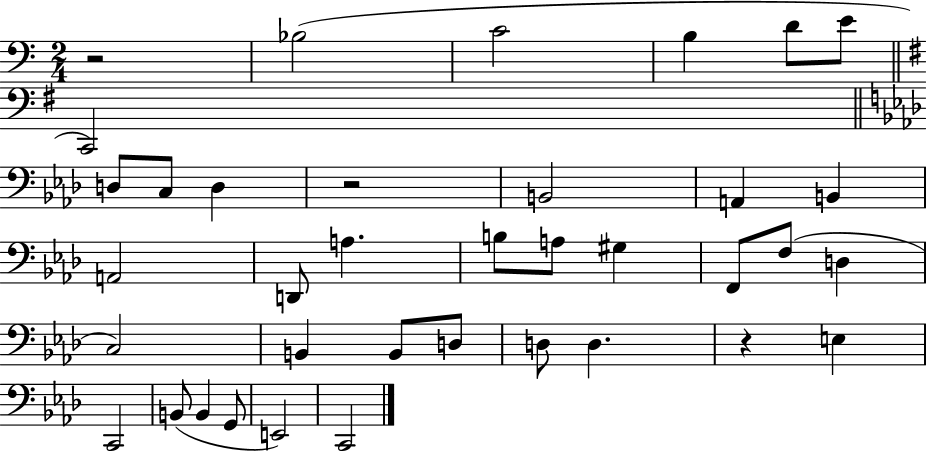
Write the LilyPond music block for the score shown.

{
  \clef bass
  \numericTimeSignature
  \time 2/4
  \key c \major
  r2 | bes2( | c'2 | b4 d'8 e'8 | \break \bar "||" \break \key g \major c,2) | \bar "||" \break \key f \minor d8 c8 d4 | r2 | b,2 | a,4 b,4 | \break a,2 | d,8 a4. | b8 a8 gis4 | f,8 f8( d4 | \break c2) | b,4 b,8 d8 | d8 d4. | r4 e4 | \break c,2 | b,8( b,4 g,8 | e,2) | c,2 | \break \bar "|."
}